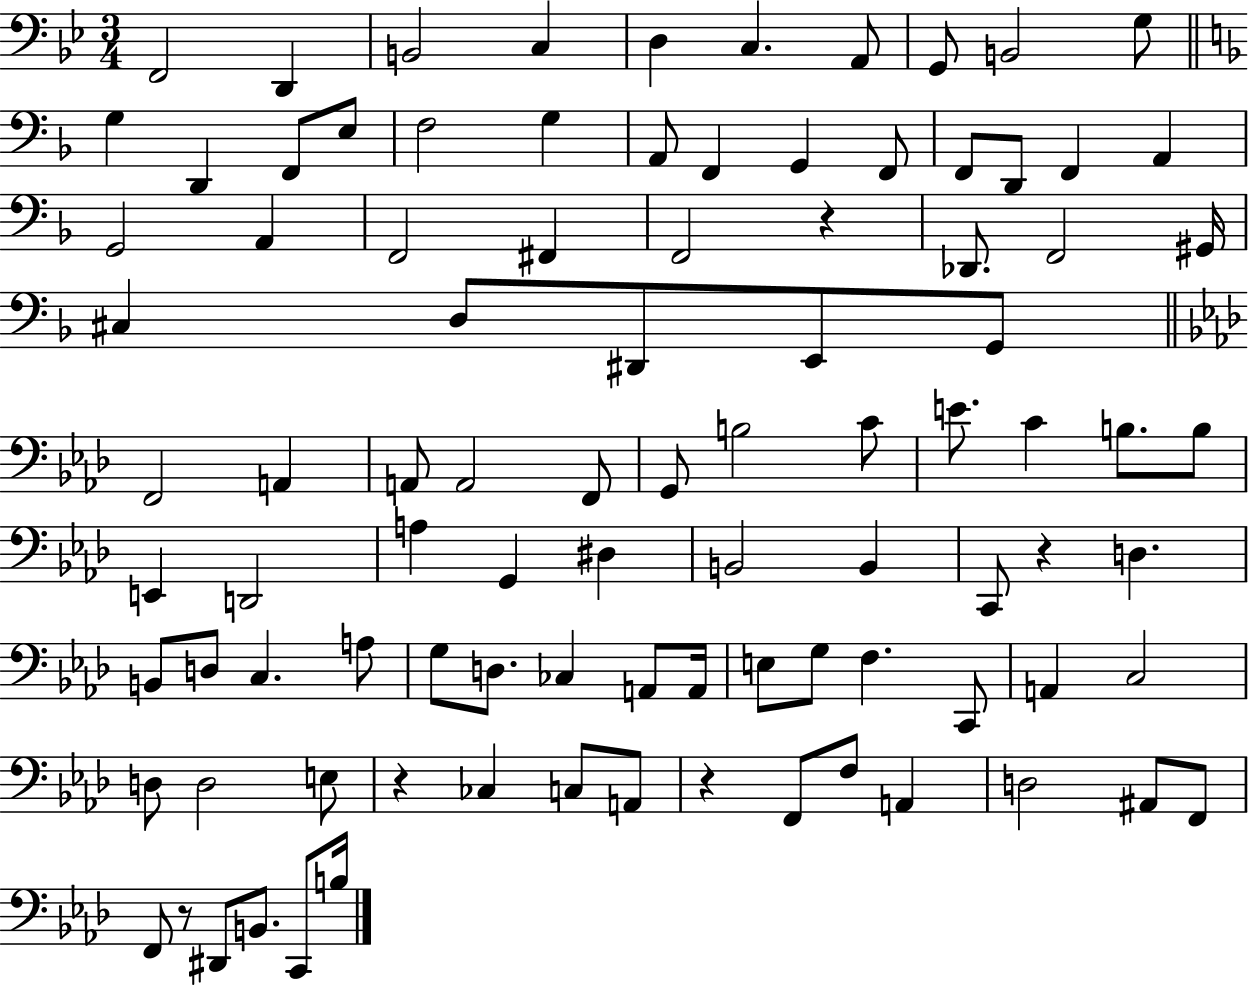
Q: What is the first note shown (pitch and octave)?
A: F2